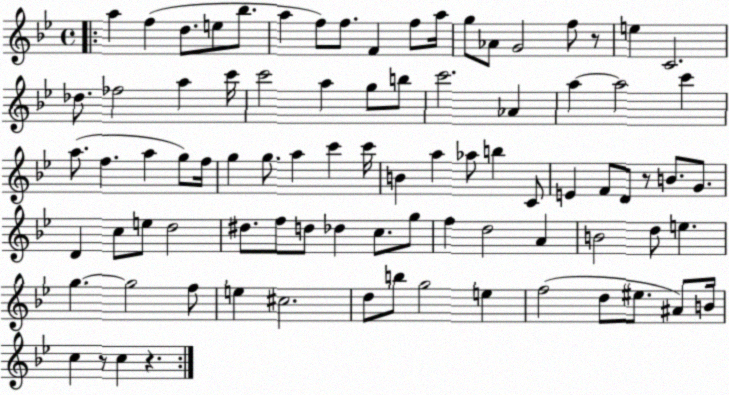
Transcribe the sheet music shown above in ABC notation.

X:1
T:
M:C
L:1/8
K:Bb
|: a2 (f2 d3/2 =e b3/2 | a2 f) f3/2 F2 f a/2 | g _A G4 f z | =e2 C6 |
_d3/2 _f4 a2 c'/2 | c'4 a2 g =b | c'6 _A2 | a2- a4 c'2 |
(a3/2 f3 a2 g) f/2 | g2 g3/2 a2 c'2 c'/2 | =B2 a2 _a =b2 C | =E2 F D z =B3/2 G3/2 |
D2 c =e d4 | ^d3/2 f =d _d2 c3/2 g | f2 d4 A2 | =B4 d =e3 |
g3- g4 f | =e2 ^c6 | d =b g4 =e2 | (f4 d ^e3/2 ^A) =B/2 |
c2 z c2 z3 :|